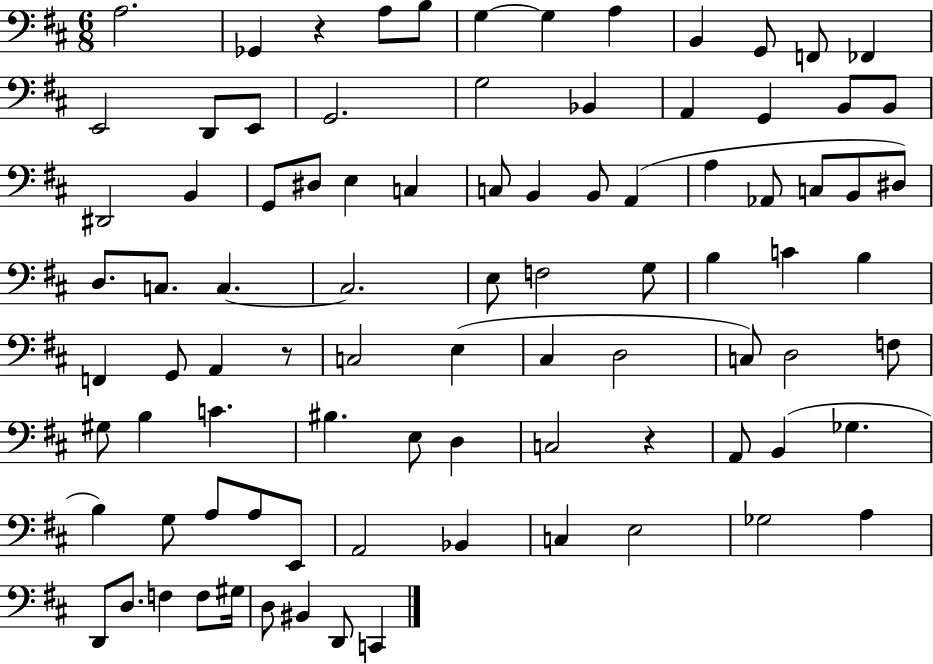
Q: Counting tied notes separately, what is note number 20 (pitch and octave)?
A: B2